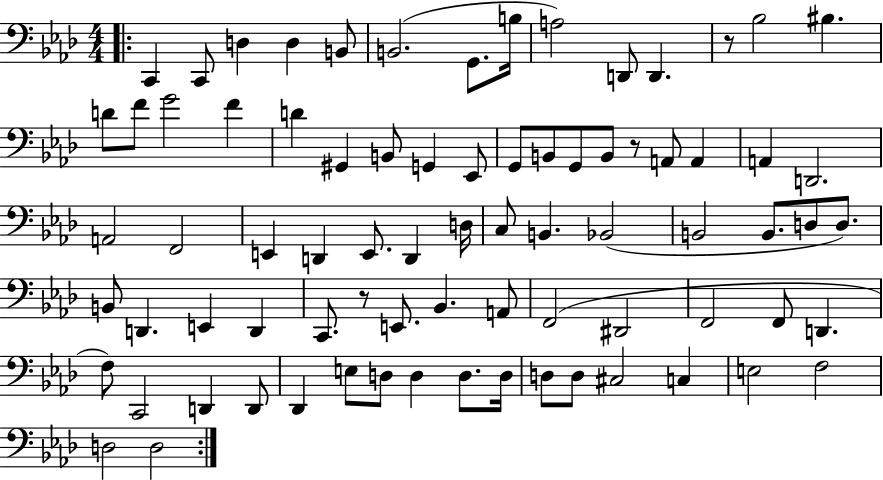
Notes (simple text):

C2/q C2/e D3/q D3/q B2/e B2/h. G2/e. B3/s A3/h D2/e D2/q. R/e Bb3/h B#3/q. D4/e F4/e G4/h F4/q D4/q G#2/q B2/e G2/q Eb2/e G2/e B2/e G2/e B2/e R/e A2/e A2/q A2/q D2/h. A2/h F2/h E2/q D2/q E2/e. D2/q D3/s C3/e B2/q. Bb2/h B2/h B2/e. D3/e D3/e. B2/e D2/q. E2/q D2/q C2/e. R/e E2/e. Bb2/q. A2/e F2/h D#2/h F2/h F2/e D2/q. F3/e C2/h D2/q D2/e Db2/q E3/e D3/e D3/q D3/e. D3/s D3/e D3/e C#3/h C3/q E3/h F3/h D3/h D3/h